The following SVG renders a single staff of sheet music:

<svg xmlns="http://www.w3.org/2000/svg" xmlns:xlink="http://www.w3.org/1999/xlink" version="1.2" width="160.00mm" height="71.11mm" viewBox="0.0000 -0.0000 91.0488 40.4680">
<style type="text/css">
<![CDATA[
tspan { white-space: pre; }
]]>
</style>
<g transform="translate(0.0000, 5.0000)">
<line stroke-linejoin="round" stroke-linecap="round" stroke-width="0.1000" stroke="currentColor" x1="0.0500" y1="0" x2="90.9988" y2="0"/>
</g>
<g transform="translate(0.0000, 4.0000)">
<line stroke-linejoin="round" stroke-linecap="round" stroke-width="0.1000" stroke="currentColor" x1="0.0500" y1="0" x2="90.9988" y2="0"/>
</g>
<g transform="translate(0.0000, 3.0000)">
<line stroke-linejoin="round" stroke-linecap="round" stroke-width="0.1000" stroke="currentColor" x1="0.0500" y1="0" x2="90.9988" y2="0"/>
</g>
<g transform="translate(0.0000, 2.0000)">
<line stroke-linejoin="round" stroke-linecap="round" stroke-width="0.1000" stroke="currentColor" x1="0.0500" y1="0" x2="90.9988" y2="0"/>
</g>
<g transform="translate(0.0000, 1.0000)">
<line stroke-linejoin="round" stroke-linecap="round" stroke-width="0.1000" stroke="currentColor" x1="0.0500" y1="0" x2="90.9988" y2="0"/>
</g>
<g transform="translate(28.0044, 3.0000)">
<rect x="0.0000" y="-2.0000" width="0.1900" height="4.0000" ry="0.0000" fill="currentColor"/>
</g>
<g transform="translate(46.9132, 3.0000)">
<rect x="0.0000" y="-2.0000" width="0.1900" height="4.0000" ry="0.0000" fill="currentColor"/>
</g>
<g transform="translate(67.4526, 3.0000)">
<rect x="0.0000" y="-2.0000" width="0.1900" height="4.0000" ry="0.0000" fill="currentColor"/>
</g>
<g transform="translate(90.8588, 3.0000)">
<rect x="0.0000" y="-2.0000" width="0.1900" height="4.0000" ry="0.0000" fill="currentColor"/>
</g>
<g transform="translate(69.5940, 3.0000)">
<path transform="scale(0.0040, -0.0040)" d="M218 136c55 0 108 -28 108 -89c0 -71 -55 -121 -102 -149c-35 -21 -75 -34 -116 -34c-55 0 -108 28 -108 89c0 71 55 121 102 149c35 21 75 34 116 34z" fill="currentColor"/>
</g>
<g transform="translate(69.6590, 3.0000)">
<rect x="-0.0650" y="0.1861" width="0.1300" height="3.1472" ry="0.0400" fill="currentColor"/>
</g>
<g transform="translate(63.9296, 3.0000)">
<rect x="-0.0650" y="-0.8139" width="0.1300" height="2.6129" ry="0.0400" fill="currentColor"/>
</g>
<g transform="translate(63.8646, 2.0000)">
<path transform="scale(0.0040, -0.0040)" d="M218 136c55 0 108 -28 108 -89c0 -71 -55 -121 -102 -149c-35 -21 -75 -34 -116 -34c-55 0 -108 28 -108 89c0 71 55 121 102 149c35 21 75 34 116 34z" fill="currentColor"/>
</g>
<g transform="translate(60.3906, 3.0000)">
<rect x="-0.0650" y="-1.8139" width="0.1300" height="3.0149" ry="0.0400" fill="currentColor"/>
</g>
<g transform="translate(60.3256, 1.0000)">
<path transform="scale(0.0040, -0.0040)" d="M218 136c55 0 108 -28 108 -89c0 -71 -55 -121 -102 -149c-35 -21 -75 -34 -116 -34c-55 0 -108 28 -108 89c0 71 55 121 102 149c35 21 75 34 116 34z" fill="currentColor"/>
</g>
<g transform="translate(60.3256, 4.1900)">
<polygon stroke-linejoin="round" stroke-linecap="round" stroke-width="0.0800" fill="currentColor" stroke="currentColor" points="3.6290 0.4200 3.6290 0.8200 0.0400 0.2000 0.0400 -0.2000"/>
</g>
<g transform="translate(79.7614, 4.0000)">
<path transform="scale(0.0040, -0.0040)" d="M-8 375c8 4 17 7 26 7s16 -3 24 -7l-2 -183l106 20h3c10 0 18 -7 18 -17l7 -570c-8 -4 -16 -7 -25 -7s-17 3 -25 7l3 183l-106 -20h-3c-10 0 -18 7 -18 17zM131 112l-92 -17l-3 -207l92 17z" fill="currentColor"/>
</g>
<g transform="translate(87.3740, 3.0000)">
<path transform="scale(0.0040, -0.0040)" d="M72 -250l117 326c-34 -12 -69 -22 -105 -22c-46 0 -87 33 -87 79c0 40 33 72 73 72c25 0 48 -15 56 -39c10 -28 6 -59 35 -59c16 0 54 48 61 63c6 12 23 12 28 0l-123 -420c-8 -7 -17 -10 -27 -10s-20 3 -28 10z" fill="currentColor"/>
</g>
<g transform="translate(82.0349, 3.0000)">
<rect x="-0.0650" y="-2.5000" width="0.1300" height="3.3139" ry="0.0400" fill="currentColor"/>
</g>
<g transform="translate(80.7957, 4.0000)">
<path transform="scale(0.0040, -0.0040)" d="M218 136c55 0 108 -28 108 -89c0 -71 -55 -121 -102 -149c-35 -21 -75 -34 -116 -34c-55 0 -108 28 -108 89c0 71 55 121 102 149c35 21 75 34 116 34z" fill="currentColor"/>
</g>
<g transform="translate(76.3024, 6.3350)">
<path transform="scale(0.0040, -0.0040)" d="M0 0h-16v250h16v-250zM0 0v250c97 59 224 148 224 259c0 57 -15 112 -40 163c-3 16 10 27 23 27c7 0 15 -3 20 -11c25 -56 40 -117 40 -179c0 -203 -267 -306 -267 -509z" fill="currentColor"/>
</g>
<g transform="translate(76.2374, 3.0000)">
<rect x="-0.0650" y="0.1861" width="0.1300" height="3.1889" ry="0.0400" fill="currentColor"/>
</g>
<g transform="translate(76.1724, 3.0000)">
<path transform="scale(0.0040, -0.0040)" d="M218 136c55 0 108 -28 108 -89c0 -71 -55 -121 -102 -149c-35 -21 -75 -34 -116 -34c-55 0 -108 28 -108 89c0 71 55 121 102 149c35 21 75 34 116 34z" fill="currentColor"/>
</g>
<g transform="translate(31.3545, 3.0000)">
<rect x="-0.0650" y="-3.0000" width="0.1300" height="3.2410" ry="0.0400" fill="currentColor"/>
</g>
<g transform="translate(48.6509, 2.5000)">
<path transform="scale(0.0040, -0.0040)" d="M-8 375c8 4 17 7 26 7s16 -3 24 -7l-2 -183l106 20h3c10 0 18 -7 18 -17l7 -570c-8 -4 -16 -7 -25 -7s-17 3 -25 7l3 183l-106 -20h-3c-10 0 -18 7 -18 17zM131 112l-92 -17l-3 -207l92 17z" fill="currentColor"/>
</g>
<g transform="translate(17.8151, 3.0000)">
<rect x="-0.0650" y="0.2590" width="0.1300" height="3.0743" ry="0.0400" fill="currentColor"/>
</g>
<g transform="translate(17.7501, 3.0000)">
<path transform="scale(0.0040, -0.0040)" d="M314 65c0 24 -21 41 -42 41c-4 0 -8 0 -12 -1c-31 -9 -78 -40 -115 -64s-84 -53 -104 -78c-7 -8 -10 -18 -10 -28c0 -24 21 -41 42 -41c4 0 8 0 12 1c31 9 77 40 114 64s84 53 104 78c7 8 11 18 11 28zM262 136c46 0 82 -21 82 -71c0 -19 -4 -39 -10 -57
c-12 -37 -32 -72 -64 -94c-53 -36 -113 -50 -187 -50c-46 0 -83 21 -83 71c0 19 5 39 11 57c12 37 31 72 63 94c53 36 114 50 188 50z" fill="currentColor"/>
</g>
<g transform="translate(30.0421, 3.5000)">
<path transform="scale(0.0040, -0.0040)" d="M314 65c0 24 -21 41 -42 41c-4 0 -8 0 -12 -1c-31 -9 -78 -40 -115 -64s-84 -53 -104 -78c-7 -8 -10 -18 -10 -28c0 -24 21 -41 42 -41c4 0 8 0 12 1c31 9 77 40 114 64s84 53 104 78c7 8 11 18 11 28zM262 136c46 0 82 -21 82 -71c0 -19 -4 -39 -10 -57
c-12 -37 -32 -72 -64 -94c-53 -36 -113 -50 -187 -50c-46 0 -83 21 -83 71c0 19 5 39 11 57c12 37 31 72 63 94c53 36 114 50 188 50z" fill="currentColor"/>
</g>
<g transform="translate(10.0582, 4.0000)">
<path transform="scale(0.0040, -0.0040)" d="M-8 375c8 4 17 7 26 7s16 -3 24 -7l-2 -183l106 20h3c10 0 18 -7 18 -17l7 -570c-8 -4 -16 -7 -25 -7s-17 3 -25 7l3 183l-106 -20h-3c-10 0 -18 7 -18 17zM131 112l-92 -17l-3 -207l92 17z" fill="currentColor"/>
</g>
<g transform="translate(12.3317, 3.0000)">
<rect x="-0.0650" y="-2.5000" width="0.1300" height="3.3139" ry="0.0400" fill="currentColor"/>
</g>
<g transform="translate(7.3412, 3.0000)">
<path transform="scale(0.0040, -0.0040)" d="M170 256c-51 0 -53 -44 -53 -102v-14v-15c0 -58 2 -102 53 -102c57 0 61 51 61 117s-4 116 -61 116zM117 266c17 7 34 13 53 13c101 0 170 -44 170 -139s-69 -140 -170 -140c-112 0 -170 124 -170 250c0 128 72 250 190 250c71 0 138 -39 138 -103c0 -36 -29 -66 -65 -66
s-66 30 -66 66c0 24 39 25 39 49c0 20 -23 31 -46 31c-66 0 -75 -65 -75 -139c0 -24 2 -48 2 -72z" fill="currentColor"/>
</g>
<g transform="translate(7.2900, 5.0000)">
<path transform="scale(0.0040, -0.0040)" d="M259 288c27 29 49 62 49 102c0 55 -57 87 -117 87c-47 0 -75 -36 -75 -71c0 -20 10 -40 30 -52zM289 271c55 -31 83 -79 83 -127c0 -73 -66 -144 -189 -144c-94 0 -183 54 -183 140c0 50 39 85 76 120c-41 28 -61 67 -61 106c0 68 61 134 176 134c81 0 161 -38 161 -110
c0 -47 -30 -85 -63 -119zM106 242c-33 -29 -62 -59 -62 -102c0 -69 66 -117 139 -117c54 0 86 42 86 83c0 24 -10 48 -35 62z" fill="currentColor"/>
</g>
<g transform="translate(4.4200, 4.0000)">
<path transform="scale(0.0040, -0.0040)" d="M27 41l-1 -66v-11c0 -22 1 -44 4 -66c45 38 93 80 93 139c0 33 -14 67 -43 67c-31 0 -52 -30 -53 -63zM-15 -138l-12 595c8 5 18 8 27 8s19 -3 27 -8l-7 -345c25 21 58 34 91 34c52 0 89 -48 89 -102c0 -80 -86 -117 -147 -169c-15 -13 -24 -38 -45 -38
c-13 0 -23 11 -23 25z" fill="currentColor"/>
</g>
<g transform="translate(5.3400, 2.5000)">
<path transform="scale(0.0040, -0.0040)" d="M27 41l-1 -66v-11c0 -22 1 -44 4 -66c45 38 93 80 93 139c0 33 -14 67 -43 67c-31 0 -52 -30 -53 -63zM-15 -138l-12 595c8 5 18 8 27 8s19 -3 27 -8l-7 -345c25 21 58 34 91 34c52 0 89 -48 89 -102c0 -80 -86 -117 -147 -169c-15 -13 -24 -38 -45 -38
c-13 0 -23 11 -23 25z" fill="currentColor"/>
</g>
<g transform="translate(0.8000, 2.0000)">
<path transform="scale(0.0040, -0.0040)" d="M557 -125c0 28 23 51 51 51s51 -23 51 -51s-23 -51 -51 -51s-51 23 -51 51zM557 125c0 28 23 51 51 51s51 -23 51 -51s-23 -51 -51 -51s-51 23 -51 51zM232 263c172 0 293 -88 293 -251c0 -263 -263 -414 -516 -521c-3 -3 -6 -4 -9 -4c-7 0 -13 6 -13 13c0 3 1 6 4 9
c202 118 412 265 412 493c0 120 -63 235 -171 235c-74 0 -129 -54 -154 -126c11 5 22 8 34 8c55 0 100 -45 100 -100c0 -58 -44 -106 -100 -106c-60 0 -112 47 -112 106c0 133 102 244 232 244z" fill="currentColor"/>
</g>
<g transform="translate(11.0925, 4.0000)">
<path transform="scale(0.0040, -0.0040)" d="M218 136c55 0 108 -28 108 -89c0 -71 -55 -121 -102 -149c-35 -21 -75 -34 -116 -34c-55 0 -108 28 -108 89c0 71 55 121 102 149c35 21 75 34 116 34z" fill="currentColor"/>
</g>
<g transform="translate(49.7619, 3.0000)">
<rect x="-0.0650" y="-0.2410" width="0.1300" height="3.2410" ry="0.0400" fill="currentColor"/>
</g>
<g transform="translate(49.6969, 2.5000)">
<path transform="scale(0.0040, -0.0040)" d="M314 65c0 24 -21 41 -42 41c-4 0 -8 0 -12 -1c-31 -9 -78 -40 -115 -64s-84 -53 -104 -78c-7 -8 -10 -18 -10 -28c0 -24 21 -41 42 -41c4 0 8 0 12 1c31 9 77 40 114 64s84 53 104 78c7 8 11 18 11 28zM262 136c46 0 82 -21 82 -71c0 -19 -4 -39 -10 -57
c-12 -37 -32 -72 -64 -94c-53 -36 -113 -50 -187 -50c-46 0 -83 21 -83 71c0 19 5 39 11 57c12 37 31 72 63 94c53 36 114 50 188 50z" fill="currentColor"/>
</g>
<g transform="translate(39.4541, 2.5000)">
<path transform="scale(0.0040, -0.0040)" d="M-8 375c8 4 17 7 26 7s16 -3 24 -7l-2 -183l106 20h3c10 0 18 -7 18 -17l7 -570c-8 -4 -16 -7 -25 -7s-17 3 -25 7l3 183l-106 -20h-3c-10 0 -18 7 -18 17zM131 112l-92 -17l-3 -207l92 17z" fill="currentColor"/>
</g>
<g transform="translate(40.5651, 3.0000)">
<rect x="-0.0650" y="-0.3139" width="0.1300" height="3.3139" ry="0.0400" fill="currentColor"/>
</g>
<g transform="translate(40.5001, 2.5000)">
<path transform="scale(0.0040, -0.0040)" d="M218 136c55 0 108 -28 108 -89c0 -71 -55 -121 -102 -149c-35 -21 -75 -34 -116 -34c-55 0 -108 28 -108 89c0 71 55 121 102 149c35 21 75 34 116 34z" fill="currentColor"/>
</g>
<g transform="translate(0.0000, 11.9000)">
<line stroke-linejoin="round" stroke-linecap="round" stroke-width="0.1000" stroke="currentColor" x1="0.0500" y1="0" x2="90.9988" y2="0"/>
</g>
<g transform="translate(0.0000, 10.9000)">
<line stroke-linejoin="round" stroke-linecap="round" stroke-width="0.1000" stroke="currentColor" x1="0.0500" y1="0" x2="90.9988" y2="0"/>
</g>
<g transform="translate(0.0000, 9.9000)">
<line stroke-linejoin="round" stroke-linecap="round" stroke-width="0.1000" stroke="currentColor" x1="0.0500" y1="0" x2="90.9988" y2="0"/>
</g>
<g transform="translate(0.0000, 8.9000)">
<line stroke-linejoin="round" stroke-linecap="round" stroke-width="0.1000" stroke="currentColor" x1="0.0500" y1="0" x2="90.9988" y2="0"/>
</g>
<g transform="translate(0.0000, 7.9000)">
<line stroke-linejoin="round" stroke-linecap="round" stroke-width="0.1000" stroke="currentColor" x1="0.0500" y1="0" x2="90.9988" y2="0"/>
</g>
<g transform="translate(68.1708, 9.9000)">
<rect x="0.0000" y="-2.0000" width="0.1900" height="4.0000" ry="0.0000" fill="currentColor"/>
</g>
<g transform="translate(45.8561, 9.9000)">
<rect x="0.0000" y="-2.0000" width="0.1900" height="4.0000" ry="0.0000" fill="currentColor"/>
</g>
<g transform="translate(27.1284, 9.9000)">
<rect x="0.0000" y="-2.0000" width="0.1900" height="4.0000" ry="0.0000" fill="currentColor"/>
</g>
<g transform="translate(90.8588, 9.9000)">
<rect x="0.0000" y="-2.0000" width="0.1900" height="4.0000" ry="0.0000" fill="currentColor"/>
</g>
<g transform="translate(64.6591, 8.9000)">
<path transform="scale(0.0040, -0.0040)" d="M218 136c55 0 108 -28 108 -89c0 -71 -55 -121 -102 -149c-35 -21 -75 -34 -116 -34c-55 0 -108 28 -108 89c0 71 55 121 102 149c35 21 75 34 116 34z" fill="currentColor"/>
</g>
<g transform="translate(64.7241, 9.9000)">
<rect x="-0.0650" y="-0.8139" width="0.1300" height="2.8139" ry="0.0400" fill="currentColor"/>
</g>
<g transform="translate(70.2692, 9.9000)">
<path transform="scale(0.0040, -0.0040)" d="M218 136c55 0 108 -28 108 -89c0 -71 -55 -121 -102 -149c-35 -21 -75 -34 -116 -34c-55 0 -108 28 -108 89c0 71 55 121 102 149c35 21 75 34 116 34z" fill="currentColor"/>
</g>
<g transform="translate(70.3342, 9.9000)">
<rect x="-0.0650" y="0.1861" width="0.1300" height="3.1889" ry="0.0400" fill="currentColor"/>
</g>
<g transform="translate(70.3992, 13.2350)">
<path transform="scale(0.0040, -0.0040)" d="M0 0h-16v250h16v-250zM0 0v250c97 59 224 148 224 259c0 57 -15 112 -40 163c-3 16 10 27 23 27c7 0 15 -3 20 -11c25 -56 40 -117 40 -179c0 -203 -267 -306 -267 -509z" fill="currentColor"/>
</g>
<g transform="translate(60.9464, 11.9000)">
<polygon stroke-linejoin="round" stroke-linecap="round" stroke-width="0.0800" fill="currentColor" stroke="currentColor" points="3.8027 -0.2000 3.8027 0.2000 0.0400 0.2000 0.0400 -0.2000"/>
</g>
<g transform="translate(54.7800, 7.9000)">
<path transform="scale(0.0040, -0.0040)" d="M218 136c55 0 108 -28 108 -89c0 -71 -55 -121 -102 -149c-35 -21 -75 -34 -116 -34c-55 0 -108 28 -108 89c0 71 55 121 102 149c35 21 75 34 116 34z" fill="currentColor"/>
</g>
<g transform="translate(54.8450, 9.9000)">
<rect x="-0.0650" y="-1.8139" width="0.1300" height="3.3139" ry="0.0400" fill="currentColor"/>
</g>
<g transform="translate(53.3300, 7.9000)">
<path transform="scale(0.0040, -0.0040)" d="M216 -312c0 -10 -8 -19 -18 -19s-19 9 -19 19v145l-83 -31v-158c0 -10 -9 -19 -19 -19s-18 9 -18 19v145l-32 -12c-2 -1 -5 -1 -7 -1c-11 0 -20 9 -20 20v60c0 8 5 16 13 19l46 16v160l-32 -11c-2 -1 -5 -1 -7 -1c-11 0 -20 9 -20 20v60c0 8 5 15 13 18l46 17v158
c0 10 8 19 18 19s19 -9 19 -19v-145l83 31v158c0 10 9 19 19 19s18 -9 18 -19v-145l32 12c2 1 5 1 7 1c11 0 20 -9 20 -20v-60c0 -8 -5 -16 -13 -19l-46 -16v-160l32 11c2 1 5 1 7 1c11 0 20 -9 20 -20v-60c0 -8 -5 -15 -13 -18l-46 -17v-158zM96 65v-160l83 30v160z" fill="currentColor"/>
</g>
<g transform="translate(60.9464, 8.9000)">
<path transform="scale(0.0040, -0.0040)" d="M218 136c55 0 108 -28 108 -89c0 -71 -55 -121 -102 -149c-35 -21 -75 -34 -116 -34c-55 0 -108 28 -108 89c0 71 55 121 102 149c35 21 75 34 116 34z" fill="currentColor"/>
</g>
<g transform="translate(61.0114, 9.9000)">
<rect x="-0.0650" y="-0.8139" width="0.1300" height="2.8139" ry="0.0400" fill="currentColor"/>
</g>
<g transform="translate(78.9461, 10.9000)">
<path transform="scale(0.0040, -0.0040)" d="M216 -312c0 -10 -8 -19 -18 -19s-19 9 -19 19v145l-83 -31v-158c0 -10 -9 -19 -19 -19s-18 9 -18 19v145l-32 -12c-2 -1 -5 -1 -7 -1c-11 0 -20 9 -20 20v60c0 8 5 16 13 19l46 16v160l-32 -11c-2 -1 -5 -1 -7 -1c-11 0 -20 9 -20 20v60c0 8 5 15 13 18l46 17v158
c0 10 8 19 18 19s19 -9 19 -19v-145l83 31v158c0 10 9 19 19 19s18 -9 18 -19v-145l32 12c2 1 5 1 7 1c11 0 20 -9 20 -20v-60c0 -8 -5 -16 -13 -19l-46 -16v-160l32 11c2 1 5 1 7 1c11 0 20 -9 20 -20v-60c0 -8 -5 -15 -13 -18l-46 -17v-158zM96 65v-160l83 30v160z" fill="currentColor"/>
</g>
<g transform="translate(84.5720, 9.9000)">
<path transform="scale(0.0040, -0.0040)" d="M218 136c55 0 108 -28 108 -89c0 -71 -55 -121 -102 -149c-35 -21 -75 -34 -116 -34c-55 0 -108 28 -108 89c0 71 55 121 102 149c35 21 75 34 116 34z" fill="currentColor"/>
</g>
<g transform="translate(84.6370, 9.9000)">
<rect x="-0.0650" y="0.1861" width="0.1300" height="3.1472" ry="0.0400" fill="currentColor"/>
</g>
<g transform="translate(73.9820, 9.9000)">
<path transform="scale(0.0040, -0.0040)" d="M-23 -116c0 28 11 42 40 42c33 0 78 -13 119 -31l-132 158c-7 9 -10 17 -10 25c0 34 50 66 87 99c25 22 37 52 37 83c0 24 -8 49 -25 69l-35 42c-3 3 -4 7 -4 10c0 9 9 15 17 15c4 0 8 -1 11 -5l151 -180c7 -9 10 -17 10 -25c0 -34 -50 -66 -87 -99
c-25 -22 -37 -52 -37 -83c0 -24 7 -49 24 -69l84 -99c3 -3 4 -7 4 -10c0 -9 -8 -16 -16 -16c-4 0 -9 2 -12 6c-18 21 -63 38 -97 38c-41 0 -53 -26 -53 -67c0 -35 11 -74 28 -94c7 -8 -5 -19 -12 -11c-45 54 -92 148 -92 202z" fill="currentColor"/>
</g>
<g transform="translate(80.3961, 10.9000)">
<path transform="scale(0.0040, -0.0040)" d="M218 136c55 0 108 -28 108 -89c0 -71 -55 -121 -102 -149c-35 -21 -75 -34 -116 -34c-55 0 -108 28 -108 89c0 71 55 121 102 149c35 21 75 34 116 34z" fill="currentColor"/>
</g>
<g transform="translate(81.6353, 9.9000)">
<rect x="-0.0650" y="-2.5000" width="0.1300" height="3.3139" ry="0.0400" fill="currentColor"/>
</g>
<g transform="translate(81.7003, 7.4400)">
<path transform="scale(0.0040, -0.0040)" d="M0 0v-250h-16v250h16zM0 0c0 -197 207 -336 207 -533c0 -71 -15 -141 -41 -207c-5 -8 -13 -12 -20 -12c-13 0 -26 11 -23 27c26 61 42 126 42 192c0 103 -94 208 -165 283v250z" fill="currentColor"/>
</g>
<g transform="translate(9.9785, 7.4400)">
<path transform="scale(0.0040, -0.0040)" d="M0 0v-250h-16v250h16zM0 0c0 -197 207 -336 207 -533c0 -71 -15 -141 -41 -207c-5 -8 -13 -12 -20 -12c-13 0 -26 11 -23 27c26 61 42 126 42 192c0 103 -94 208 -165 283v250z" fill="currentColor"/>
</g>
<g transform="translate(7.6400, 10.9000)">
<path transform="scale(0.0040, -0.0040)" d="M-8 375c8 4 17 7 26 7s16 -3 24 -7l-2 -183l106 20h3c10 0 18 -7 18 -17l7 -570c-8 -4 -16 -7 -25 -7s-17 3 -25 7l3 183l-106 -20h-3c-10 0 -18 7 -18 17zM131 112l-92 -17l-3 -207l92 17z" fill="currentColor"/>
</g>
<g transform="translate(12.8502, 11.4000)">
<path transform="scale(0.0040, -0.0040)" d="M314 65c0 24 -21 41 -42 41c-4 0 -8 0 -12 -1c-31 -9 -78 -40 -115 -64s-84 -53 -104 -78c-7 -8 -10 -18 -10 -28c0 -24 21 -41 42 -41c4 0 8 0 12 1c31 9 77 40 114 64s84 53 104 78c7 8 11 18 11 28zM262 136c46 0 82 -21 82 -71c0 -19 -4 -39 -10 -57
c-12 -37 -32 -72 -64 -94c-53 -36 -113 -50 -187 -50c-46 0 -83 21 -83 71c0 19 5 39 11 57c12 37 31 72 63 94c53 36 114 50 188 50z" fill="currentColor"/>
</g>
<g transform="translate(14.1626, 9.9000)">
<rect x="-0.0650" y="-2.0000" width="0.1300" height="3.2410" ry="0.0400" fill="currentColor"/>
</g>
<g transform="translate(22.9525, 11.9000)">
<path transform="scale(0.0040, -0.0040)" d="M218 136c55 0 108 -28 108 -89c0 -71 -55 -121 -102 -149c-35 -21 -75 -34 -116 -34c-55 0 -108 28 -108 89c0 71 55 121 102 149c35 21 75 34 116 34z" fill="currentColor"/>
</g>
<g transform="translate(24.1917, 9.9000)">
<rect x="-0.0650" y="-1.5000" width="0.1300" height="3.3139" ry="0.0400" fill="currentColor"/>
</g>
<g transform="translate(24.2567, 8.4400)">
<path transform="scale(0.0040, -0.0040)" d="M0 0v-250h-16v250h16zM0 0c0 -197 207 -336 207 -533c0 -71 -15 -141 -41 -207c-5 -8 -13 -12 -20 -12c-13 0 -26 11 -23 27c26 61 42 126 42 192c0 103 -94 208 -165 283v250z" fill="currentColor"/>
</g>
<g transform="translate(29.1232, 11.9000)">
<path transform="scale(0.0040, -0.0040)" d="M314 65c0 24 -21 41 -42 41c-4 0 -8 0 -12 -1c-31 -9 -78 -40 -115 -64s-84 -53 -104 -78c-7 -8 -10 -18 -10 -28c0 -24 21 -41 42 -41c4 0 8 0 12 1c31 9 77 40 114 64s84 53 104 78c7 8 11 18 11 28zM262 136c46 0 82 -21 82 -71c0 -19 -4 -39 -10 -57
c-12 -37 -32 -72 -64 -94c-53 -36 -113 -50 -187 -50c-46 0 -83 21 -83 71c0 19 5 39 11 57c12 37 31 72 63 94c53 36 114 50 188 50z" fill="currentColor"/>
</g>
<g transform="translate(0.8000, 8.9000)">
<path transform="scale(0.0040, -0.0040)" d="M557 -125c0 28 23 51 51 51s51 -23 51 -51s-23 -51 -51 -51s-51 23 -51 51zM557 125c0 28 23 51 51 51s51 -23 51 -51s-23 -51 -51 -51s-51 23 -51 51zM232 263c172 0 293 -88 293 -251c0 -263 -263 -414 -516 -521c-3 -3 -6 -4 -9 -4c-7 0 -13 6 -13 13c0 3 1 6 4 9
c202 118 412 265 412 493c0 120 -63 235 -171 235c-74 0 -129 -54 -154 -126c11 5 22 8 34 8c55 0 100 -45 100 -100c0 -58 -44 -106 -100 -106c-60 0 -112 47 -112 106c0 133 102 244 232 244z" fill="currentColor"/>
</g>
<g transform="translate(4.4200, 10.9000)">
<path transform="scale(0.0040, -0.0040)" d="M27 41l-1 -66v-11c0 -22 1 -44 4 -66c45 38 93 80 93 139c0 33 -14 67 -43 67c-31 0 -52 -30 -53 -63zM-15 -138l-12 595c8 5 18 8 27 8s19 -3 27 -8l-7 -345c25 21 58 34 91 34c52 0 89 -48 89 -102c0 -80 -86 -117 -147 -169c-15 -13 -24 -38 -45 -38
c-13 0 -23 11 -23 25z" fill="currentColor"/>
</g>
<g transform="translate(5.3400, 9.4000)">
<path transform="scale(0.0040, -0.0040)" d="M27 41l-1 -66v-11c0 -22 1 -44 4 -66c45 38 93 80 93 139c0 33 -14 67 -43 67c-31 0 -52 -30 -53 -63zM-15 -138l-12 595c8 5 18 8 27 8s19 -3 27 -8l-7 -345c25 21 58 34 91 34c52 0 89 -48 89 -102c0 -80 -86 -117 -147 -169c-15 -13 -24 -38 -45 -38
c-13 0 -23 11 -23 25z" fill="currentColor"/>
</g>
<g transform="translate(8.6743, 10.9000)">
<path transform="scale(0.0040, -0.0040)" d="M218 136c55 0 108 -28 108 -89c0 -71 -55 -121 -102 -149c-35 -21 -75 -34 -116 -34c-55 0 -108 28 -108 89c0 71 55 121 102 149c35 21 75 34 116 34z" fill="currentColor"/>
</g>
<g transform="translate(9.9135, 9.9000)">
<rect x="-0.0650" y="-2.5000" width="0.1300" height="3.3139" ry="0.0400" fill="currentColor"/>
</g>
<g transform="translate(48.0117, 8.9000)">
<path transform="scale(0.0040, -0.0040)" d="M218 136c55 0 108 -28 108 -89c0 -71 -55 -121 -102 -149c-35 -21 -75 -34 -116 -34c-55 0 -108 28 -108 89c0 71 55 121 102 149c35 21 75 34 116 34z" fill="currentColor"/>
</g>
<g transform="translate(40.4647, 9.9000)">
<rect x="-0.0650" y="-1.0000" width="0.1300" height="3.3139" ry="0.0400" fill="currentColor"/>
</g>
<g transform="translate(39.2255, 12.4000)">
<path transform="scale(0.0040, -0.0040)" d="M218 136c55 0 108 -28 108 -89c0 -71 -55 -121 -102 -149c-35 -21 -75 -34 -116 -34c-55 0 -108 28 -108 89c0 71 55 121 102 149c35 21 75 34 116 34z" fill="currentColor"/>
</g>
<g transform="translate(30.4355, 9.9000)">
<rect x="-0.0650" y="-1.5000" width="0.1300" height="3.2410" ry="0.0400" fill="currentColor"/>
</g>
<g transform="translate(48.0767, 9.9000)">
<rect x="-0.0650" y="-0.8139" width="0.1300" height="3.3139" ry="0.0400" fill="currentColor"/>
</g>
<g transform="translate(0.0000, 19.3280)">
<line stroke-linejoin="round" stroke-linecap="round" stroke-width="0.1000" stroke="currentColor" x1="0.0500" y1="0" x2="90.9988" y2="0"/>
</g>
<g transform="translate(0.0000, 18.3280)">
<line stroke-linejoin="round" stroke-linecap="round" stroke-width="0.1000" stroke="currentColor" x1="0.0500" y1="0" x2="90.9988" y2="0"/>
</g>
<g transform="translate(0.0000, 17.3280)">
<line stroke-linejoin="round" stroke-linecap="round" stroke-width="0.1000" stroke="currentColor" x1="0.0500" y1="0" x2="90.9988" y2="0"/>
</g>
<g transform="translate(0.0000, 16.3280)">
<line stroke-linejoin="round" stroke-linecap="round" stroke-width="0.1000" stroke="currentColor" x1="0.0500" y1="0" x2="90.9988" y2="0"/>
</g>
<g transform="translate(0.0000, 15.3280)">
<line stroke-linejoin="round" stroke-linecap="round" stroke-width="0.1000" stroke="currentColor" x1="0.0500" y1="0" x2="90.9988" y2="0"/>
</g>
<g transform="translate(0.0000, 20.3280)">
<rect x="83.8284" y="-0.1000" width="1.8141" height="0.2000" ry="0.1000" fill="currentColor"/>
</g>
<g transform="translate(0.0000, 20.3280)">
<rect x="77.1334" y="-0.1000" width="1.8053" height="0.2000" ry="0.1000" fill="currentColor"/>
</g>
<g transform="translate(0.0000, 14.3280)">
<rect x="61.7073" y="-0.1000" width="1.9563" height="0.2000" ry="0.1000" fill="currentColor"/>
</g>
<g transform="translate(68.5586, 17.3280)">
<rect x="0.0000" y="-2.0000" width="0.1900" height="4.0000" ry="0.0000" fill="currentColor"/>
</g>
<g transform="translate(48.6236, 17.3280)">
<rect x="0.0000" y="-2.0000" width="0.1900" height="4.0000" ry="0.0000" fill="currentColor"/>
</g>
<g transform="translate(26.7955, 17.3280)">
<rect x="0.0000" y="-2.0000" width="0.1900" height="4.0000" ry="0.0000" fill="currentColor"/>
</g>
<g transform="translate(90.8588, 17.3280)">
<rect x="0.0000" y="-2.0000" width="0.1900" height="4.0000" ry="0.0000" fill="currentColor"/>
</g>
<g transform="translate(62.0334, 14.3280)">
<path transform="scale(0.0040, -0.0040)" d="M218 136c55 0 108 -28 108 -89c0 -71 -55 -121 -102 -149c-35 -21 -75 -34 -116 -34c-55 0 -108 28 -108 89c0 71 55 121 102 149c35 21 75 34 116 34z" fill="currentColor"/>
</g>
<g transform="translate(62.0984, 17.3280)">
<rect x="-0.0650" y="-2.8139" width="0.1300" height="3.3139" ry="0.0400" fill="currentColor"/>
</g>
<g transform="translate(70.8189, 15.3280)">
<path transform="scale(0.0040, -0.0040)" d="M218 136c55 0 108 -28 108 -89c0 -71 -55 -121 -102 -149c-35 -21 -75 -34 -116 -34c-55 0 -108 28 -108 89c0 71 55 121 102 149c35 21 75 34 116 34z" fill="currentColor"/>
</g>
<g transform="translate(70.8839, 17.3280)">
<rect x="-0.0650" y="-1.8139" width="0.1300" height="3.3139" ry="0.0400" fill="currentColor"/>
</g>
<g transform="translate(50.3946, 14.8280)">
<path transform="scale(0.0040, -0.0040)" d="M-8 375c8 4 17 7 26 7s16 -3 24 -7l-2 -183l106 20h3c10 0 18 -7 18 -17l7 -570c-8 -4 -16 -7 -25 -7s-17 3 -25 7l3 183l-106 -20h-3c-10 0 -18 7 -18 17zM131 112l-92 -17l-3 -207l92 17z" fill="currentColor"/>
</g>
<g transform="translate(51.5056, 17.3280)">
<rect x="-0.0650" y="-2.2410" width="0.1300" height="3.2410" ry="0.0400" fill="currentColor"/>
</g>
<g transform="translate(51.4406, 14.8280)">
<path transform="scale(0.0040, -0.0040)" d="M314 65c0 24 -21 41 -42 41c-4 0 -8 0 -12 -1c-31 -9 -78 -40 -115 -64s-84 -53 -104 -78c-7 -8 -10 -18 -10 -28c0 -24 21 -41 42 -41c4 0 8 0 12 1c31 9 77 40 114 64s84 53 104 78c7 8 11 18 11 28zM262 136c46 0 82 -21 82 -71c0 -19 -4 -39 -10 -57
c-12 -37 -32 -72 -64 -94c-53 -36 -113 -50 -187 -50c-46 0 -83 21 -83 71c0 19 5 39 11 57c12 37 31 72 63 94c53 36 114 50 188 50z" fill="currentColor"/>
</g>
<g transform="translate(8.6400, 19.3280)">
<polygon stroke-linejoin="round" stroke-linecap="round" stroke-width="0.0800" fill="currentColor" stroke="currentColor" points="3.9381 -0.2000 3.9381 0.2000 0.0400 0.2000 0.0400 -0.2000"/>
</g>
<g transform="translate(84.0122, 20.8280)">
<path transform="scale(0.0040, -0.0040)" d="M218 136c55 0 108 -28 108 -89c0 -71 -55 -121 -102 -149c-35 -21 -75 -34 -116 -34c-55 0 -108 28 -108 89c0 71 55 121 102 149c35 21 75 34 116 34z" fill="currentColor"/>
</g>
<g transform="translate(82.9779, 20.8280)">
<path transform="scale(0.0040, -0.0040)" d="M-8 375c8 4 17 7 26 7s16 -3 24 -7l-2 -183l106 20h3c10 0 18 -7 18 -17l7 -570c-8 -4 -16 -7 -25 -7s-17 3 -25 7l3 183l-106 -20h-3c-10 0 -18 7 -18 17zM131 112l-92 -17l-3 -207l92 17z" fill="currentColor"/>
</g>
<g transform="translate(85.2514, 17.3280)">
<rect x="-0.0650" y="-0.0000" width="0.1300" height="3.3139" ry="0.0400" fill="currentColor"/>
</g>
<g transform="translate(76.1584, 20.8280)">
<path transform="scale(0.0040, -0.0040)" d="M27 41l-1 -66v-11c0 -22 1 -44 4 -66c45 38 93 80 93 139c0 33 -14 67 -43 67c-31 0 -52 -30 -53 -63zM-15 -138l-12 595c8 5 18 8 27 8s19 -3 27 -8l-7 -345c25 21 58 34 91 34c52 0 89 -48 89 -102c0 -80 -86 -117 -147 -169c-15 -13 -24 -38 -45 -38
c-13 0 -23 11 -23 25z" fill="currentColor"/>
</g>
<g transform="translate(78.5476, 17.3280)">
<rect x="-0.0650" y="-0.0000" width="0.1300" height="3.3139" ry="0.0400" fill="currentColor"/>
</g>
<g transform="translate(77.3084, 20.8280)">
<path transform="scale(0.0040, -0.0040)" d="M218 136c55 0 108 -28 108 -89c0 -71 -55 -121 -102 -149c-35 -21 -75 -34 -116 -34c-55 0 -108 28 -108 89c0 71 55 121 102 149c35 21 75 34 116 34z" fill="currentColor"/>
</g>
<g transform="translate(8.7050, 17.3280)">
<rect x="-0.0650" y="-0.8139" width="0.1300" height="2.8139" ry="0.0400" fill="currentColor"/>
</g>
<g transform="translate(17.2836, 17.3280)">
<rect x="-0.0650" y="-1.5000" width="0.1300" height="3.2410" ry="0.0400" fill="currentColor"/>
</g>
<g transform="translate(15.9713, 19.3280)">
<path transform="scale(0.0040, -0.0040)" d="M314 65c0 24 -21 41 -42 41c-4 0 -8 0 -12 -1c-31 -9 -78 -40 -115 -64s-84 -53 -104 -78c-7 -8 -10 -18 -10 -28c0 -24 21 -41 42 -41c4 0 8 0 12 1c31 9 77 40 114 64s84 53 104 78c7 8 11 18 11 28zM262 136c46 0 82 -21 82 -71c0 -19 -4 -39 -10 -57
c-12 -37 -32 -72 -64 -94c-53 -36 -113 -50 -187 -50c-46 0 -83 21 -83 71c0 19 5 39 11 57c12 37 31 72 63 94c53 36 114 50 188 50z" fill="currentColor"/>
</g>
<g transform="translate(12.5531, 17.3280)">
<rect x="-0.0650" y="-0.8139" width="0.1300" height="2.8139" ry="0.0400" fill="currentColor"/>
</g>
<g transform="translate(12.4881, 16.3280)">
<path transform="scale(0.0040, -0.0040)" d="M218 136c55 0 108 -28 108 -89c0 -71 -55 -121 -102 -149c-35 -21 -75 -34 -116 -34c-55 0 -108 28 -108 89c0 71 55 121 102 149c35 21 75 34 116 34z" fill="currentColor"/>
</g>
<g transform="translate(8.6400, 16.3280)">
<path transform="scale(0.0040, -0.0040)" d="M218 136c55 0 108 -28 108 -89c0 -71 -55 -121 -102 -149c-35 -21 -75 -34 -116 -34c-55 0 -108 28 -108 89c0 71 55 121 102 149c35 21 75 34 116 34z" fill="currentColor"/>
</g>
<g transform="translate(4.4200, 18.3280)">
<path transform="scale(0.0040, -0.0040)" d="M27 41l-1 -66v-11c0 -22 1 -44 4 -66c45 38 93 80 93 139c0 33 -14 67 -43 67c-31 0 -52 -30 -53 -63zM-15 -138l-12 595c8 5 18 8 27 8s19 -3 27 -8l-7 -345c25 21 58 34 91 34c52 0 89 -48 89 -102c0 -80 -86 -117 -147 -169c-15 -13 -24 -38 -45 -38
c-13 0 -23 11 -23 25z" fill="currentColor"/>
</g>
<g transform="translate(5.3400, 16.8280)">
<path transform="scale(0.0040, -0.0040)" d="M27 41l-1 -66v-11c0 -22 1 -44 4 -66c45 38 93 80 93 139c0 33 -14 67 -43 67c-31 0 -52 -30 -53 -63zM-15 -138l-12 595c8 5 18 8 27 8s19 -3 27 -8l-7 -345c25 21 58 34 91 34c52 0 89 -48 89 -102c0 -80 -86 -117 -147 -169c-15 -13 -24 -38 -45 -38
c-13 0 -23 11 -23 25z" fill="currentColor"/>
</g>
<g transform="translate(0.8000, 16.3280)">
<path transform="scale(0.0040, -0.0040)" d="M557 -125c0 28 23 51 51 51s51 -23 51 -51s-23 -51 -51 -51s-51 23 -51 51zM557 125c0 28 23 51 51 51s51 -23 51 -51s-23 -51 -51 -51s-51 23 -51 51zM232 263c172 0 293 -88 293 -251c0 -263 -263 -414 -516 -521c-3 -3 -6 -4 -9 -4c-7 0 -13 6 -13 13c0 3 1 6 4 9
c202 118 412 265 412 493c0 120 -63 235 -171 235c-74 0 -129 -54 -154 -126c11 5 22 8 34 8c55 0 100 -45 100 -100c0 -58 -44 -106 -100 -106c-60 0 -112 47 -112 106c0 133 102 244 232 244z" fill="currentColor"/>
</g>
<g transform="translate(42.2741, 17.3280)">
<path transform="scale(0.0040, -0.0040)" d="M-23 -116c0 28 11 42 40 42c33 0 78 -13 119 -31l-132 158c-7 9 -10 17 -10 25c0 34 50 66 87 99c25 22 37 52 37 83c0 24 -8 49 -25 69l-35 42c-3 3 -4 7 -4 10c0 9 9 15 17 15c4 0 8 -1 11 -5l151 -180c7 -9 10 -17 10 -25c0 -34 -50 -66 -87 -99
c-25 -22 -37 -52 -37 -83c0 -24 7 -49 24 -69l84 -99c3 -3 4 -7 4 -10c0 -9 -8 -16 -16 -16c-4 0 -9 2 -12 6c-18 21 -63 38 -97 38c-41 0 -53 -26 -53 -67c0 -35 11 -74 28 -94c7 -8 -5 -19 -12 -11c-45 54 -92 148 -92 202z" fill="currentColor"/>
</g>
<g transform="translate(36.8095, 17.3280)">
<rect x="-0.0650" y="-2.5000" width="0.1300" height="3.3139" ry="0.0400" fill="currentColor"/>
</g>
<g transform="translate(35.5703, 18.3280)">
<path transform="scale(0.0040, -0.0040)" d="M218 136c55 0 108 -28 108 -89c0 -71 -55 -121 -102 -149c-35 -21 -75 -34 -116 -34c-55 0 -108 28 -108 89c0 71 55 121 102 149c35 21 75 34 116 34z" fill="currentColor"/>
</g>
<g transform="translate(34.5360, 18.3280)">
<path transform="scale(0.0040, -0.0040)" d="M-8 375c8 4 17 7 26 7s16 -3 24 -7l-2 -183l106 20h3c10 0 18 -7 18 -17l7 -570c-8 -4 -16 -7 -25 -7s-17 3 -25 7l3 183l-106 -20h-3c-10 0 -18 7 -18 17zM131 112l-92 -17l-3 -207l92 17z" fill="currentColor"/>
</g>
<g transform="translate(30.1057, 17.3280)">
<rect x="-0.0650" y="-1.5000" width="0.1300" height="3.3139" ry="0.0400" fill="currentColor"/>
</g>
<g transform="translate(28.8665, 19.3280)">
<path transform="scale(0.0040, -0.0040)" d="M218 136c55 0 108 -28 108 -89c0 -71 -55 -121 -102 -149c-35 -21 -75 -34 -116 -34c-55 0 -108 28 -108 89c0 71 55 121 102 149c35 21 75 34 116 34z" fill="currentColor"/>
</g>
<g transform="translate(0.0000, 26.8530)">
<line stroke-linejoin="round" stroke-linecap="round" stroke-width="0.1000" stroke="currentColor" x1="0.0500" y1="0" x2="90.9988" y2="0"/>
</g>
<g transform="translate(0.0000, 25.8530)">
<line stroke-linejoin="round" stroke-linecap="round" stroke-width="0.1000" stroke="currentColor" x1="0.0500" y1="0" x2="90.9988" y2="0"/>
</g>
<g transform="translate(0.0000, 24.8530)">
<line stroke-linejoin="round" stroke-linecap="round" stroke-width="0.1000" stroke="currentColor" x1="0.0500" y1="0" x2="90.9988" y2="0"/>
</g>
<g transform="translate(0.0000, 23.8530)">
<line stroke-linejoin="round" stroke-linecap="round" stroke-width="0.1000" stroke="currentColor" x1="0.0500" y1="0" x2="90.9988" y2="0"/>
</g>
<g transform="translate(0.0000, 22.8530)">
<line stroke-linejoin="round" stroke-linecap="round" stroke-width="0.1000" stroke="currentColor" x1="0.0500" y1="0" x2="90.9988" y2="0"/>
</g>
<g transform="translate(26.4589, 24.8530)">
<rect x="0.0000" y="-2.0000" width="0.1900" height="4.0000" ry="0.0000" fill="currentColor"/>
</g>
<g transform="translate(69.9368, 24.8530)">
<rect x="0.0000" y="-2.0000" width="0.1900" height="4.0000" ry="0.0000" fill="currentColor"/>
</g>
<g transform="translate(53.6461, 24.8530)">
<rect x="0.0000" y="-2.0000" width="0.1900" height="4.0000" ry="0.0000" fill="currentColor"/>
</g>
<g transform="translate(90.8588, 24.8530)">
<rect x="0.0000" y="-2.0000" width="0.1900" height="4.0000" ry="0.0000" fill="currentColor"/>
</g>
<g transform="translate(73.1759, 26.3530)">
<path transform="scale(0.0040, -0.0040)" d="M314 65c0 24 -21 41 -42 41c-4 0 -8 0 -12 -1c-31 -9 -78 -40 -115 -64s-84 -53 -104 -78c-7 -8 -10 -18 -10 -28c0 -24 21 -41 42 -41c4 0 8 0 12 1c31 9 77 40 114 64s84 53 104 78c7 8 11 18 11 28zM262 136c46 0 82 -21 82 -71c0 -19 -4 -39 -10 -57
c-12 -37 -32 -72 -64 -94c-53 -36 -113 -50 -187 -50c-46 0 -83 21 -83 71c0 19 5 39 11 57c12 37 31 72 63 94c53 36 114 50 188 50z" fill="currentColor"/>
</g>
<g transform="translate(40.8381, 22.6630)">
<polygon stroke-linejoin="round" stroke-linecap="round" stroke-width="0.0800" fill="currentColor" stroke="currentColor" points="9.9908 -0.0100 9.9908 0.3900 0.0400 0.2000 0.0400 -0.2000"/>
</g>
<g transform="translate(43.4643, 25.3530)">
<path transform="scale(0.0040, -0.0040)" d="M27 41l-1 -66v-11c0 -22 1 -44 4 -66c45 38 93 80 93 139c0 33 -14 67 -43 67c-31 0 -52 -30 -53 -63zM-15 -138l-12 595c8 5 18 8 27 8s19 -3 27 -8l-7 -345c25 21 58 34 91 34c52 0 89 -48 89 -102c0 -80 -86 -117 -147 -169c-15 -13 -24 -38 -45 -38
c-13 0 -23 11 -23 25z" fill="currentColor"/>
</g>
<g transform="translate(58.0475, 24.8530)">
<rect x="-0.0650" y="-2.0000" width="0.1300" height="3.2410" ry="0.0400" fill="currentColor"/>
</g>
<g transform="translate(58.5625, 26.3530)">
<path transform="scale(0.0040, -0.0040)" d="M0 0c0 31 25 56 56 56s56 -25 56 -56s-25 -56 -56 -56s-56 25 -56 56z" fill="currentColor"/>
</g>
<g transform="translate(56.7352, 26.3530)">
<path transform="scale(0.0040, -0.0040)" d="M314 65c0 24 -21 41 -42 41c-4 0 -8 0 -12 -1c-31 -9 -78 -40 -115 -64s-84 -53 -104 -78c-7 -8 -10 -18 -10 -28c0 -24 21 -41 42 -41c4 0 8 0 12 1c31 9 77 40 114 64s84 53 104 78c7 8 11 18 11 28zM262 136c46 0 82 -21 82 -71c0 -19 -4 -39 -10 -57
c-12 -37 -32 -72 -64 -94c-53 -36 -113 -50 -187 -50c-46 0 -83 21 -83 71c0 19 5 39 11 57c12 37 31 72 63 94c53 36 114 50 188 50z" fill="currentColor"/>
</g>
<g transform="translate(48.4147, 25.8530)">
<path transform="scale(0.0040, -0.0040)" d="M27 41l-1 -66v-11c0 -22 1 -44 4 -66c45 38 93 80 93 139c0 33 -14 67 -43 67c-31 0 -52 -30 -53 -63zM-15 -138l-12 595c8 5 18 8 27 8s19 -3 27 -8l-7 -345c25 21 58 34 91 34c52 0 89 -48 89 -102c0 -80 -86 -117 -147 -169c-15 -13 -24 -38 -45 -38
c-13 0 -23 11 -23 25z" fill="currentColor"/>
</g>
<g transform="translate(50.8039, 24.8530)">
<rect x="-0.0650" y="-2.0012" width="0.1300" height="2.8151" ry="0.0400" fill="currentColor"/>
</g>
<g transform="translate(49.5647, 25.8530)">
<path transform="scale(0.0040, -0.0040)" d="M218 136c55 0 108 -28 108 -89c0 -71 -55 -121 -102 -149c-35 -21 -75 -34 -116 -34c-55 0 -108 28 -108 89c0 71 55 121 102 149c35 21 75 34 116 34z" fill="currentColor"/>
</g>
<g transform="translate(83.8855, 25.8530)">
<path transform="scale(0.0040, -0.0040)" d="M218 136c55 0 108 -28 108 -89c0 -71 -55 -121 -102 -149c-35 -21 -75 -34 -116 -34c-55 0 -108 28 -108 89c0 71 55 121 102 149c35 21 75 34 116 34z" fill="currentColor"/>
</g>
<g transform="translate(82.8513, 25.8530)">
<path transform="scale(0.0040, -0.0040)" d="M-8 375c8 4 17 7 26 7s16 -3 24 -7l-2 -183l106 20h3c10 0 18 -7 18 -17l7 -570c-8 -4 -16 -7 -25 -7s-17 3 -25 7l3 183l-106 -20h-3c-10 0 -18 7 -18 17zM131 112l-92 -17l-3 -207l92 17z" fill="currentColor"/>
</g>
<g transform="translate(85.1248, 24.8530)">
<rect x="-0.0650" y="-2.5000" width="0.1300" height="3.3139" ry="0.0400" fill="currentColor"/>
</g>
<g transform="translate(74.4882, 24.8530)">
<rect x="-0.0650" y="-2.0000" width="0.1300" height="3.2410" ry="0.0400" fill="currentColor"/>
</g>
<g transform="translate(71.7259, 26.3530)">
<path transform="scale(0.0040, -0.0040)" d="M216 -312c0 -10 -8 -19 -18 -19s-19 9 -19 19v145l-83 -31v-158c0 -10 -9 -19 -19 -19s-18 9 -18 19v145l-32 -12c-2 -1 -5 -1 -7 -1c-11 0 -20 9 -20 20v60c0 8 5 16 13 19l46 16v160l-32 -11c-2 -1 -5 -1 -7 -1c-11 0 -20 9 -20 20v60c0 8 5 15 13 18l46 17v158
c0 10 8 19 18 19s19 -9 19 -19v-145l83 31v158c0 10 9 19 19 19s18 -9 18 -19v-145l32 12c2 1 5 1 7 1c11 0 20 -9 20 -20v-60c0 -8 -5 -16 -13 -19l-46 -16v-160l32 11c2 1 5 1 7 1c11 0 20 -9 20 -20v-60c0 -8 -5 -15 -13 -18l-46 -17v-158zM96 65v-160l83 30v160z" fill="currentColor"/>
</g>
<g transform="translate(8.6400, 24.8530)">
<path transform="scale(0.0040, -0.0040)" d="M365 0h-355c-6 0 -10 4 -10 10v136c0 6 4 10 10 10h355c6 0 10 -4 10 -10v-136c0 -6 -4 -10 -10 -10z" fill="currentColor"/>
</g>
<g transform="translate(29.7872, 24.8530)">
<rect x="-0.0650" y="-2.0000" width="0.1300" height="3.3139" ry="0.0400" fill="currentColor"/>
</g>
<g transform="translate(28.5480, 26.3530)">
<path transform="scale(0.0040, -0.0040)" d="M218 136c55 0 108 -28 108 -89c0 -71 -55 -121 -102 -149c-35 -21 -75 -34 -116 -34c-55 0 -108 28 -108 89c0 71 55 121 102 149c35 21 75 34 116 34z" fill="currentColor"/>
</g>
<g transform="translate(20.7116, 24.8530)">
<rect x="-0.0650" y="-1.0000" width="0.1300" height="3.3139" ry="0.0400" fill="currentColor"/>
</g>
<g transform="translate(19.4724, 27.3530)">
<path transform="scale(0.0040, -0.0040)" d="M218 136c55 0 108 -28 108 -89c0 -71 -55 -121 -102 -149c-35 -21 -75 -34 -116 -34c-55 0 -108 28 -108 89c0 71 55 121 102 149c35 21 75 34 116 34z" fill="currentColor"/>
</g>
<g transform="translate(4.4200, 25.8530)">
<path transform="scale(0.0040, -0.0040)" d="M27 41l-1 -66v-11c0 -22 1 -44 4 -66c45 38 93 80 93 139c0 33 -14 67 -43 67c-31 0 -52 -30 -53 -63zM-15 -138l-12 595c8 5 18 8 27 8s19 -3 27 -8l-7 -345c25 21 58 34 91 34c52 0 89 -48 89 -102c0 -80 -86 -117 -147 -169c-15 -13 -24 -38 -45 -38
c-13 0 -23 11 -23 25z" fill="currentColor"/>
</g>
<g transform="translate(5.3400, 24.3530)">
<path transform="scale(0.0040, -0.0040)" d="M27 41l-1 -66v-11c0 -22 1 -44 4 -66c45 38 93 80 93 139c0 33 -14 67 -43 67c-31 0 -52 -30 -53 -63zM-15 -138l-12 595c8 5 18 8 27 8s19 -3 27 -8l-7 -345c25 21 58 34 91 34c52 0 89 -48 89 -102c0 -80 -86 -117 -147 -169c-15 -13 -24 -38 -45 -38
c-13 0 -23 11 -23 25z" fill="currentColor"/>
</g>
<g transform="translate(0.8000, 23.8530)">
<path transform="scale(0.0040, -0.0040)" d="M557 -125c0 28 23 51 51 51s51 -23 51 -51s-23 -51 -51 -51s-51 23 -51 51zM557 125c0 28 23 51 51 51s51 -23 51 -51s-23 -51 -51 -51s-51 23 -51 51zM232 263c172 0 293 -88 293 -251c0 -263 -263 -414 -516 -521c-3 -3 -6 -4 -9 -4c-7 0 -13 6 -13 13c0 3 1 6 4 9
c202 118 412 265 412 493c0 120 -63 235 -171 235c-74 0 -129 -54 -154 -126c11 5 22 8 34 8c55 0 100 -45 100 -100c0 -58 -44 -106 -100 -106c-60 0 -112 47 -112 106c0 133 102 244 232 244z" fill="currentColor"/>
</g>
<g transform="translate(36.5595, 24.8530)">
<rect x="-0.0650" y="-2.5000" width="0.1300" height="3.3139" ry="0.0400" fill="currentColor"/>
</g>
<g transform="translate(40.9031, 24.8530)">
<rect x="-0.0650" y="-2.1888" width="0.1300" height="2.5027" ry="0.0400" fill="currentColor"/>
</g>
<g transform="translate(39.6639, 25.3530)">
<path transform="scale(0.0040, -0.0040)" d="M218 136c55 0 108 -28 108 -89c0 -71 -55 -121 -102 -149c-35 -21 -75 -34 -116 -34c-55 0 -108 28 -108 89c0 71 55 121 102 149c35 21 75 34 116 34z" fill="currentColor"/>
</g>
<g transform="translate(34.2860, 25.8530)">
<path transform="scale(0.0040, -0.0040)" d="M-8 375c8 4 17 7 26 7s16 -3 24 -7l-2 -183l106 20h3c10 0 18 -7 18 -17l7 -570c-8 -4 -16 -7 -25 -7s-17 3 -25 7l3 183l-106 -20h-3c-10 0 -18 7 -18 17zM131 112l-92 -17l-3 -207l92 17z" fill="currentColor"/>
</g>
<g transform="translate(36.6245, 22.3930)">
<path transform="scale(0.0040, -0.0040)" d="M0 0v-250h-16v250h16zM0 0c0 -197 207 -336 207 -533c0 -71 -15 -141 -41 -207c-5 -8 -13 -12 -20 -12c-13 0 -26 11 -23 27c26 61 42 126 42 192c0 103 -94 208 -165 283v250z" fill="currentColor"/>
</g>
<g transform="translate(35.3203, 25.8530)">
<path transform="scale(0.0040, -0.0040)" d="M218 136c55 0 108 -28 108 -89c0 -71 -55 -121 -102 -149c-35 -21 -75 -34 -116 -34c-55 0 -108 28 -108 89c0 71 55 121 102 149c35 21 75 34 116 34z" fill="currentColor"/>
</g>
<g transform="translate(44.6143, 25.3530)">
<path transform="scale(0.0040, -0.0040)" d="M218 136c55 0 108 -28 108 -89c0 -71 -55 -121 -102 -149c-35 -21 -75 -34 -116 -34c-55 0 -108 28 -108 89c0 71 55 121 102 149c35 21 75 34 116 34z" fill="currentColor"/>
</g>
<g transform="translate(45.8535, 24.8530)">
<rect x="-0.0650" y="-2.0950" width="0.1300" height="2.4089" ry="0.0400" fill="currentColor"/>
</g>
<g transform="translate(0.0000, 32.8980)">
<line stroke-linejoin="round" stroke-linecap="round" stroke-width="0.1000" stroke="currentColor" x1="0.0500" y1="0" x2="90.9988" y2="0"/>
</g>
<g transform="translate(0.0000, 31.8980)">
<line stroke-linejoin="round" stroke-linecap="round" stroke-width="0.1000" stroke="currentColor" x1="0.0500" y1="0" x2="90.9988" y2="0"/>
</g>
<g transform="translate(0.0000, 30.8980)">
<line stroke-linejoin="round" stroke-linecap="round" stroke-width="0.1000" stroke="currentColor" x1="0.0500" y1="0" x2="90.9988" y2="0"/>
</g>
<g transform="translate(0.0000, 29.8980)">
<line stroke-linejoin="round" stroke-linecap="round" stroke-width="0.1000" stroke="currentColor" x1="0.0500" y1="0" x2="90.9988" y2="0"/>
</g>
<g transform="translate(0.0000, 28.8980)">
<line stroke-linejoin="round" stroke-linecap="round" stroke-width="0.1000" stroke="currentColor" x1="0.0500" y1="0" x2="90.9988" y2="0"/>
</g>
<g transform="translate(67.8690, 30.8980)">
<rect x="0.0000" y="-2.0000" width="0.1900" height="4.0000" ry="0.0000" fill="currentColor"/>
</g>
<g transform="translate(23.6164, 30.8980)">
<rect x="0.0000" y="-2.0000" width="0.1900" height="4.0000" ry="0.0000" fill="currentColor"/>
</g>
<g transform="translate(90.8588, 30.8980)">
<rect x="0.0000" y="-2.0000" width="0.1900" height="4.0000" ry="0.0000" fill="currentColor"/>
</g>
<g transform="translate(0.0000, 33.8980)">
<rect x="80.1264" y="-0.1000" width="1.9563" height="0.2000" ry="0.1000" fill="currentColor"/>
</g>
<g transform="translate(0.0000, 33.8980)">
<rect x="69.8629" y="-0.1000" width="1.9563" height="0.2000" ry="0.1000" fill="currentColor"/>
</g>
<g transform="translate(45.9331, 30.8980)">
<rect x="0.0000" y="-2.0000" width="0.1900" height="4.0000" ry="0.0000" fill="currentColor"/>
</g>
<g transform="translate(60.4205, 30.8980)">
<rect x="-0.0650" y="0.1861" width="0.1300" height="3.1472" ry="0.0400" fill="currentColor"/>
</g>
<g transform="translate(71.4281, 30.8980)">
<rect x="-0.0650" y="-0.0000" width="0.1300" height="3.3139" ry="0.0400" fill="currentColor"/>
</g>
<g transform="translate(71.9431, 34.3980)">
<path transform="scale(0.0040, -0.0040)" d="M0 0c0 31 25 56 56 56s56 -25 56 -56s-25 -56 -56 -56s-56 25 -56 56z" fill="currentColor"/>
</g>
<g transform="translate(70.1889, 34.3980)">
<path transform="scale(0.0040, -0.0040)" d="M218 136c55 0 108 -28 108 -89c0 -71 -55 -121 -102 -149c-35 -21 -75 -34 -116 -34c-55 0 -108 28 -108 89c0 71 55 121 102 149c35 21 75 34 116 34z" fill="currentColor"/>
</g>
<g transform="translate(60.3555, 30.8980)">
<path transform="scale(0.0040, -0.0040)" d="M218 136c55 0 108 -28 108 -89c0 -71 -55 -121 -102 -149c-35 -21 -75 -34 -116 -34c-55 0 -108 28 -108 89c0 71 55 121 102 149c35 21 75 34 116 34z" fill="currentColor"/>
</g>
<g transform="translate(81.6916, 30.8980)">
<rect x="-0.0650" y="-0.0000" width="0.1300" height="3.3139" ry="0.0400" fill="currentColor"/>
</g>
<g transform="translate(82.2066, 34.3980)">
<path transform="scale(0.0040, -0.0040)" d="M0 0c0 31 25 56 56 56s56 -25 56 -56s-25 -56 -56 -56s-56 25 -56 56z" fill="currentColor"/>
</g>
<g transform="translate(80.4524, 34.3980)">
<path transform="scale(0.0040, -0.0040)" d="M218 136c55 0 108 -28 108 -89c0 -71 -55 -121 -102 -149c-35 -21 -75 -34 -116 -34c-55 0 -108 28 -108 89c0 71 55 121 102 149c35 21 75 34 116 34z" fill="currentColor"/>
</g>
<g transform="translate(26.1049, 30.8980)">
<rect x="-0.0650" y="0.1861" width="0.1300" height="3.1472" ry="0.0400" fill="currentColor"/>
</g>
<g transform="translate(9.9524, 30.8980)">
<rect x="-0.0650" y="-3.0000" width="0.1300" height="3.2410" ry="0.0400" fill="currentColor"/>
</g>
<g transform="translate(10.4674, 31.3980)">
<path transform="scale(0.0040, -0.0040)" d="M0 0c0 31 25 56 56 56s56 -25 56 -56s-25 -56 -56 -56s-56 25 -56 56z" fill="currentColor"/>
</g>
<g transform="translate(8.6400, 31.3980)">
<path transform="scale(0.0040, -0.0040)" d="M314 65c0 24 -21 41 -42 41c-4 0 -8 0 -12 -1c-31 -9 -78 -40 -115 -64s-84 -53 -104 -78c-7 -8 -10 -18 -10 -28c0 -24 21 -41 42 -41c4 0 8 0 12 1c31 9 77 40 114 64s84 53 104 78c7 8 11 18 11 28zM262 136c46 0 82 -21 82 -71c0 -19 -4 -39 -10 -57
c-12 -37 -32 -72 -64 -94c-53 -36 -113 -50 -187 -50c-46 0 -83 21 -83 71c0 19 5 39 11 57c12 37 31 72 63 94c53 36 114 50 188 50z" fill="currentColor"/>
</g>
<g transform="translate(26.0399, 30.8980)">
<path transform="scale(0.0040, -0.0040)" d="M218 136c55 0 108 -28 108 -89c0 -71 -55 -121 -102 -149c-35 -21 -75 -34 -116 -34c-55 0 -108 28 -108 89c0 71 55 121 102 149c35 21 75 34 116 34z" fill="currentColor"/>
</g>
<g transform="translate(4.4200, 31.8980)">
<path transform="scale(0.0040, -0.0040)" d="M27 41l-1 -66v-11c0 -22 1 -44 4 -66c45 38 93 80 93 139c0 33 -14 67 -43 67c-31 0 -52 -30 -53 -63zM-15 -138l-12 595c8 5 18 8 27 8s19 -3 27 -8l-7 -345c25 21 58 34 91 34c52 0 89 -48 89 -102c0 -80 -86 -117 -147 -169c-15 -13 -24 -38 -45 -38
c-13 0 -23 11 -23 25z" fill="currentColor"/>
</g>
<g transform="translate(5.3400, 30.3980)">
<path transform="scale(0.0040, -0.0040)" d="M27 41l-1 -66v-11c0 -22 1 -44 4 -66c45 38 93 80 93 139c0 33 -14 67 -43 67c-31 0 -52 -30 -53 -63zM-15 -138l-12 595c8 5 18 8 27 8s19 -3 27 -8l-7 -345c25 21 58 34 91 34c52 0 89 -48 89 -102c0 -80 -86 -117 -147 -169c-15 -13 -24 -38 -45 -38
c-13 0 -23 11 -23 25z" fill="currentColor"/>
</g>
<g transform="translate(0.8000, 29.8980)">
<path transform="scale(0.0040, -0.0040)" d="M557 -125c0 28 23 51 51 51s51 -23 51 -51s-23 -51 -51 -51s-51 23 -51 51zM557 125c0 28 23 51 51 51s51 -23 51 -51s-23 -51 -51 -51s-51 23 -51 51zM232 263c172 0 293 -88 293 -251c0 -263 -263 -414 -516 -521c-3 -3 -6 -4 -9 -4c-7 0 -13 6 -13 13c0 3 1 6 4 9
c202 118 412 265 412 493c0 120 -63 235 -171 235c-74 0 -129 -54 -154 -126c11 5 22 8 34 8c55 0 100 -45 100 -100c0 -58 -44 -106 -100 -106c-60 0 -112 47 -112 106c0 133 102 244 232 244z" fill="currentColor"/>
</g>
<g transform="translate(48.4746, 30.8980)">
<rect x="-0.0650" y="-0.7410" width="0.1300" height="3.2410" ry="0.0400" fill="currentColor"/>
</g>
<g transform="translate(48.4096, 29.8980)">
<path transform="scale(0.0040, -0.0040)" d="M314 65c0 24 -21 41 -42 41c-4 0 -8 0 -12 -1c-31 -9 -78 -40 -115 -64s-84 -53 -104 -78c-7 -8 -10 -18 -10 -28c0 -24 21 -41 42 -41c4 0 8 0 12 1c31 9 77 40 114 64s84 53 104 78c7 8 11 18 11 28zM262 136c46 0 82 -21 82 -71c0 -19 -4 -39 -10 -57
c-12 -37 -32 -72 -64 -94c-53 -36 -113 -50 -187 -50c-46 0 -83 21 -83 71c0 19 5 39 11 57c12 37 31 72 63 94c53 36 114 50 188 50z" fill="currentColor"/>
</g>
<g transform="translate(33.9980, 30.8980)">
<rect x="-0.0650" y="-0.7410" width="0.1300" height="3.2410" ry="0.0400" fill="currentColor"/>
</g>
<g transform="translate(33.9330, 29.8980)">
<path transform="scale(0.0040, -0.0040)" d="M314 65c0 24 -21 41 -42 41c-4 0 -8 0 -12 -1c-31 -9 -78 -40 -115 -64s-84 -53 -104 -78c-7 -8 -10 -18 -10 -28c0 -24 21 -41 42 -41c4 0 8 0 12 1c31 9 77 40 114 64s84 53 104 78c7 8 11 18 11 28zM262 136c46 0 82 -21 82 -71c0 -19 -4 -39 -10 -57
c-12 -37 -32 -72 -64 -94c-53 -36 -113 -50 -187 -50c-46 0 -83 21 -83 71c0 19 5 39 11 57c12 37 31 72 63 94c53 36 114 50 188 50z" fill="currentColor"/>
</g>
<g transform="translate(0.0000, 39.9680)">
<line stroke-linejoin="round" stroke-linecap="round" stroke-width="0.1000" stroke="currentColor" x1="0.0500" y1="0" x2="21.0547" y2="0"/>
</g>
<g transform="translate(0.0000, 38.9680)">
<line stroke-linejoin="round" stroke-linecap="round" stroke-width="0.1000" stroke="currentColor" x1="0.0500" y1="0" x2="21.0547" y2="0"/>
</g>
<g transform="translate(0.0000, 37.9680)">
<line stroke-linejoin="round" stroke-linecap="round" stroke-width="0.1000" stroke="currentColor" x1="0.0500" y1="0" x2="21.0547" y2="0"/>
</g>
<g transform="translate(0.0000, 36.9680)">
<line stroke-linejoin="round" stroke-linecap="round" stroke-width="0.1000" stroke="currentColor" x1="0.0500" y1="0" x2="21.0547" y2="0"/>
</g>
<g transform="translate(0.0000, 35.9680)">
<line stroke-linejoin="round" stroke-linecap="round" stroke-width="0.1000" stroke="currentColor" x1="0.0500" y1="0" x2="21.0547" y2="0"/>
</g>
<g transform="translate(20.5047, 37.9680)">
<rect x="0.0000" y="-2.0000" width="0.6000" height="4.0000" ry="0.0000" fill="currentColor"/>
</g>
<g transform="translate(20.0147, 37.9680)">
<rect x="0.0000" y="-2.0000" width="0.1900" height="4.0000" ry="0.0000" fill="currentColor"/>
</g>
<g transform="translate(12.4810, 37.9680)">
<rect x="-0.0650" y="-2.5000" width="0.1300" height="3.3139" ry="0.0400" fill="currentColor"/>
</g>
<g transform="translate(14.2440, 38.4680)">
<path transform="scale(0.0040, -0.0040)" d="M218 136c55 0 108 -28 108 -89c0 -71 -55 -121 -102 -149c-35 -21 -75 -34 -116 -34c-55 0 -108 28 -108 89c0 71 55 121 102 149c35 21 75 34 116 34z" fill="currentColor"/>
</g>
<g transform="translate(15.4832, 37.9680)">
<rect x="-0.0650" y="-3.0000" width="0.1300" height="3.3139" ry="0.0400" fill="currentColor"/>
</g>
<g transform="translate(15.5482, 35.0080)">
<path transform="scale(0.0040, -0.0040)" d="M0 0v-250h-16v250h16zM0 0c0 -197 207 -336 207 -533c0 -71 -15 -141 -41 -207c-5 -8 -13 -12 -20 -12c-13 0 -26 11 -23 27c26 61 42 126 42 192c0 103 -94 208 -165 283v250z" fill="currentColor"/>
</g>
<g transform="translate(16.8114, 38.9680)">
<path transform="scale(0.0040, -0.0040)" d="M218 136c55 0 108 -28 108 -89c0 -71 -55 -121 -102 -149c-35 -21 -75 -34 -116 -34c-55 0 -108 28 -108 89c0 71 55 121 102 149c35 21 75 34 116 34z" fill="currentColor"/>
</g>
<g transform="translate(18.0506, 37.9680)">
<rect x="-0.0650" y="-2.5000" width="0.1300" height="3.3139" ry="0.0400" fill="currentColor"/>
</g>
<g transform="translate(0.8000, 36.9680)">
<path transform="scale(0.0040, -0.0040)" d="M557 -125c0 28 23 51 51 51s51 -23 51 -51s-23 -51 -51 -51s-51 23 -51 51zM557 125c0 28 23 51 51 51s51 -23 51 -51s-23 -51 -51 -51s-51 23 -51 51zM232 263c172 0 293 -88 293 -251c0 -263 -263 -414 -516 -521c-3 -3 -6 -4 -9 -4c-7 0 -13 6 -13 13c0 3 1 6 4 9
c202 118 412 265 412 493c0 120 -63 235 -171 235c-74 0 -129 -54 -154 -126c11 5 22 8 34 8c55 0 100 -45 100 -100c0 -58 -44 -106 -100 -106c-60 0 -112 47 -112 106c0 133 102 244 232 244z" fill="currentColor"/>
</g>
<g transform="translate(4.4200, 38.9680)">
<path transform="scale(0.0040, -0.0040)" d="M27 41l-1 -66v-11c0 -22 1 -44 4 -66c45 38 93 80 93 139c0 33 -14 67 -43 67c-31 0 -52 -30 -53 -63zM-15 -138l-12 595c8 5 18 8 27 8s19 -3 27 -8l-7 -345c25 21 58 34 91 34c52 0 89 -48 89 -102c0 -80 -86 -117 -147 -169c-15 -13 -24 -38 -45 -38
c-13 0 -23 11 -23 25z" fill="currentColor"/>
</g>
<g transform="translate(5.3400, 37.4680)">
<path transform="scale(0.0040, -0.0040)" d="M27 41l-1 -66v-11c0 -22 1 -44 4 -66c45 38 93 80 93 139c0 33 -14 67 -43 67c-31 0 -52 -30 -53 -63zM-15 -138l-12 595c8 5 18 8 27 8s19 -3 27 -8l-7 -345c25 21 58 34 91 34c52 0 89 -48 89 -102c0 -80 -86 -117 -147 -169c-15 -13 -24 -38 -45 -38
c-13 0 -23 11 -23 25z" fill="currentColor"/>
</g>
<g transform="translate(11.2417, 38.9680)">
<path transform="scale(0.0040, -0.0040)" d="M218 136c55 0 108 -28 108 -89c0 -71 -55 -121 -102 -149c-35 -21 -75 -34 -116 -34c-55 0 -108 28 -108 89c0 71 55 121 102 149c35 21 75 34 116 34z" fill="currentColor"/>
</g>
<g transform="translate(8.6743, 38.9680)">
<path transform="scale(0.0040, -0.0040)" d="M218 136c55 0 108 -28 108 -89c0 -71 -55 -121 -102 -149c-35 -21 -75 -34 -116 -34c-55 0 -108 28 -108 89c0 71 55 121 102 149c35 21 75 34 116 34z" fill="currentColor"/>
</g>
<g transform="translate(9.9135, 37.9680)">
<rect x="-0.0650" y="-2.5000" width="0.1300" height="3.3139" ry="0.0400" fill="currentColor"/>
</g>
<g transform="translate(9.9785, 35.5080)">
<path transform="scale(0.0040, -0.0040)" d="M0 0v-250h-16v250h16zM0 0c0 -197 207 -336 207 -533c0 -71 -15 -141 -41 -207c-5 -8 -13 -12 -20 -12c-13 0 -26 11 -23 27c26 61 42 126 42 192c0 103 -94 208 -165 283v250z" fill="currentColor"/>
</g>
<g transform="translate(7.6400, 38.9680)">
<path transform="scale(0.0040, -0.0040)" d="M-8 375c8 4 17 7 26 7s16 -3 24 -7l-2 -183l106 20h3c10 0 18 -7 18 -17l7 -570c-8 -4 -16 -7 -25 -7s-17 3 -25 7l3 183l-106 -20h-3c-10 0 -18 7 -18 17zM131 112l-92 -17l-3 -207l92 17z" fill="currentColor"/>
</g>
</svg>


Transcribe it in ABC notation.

X:1
T:
M:6/8
L:1/8
K:Bb clef=bass
=B,,2 D,4 | C,4 =E,2 | =E,4 A, F, | D,2 D, =B,,2 z |
=B,, A,,4 G,, | G,,4 F,,2 | F,2 ^A,2 F, F, | D, z2 ^B,, D,2 |
F, F, G,,4 | G,,2 =B,,2 z2 | =B,4 C2 | A,2 _D,,2 =D,,2 |
z4 F,,2 | A,,2 =B,, C, _C, _B,, | A,,6 | ^A,,4 =B,,2 |
C,6 | D,2 F,4 | F,4 D,2 | D,,3 D,,3 |
=B,, =B,,2 C, =B,,2 |]